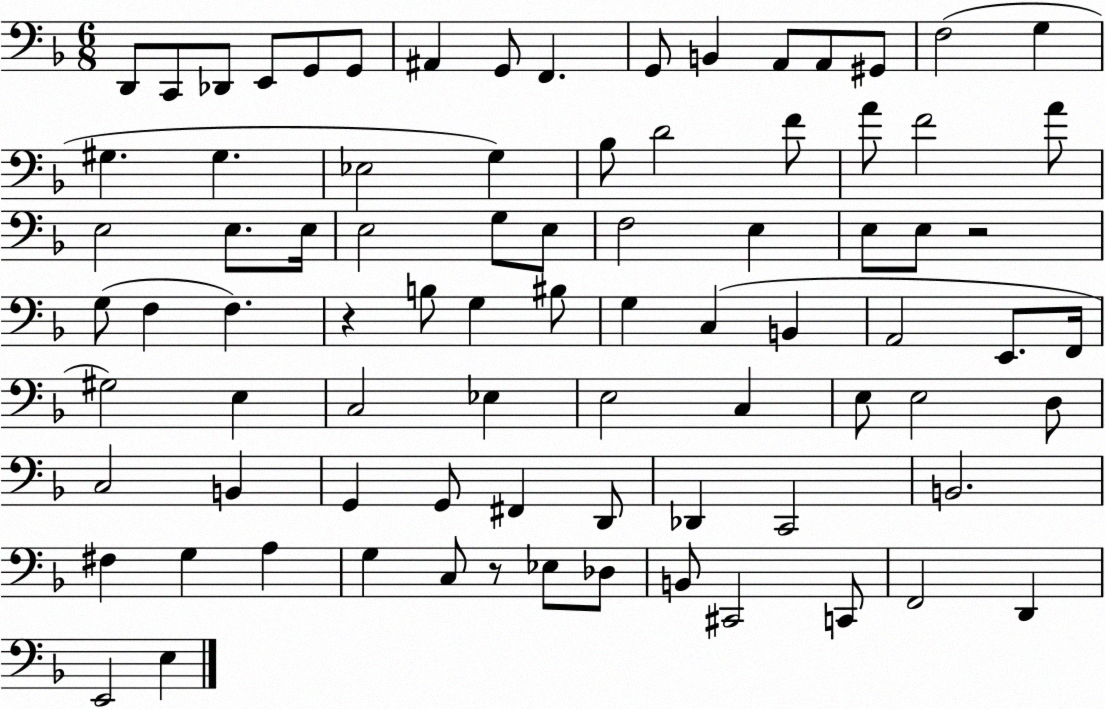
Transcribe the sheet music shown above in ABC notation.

X:1
T:
M:6/8
L:1/8
K:F clef=bass
D,, C,, _D,, E,, G,, G,, | ^A,,2 G,, F,,3 | G,, =B,,2 A,, A,, ^G,, | (F,4 G,2 |
^G,3 ^G,3 | _E,4 G,2) | B, D4 F | A F4 A |
E,4 E,3/2 E,/2 | E,4 G, E, | F,4 E,2 | E, E, z4 |
(G, F,2 F,3) | z2 =B, G,2 ^B, | G,2 (C,2 =B,,2 | A,,4 E,,3/2 F,,/2 |
^G,4) E,2 | C,4 _E,2 | E,4 C,2 | E, E,4 D, |
C,4 =B,,2 | G,,2 G,, ^F,,2 D,, | _D,,2 C,,4 | =B,,6 |
^F,2 G,2 A,2 | G,2 C, z _E, _D, | =B,, ^C,,4 =C,, | F,,4 D,,2 |
E,,4 E,2 |]